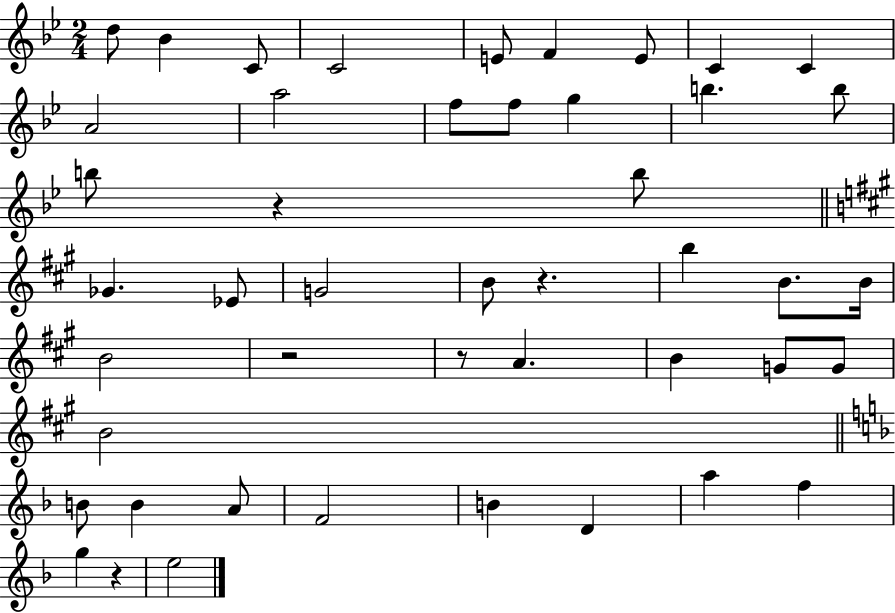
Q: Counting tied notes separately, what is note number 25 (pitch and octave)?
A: B4